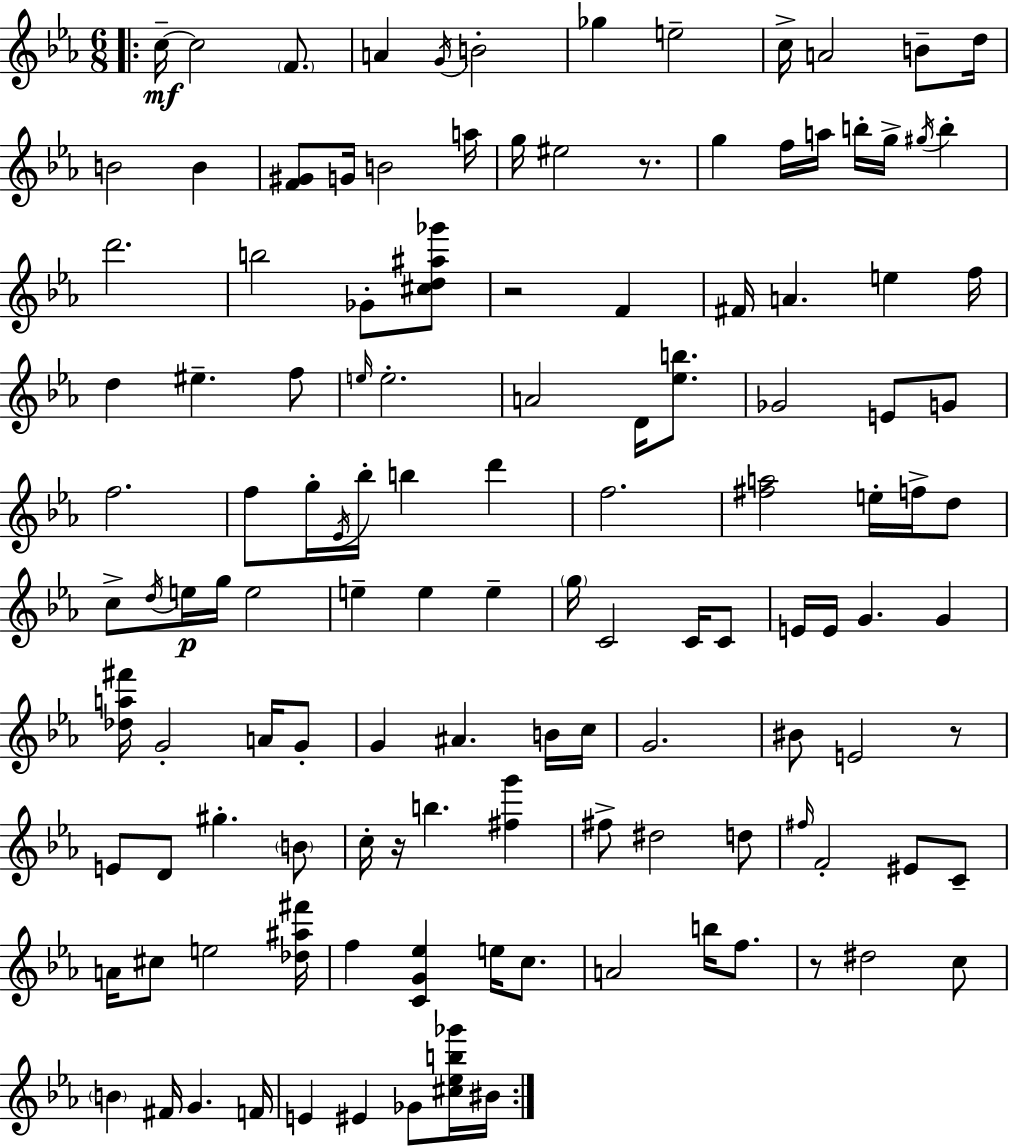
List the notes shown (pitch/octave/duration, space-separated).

C5/s C5/h F4/e. A4/q {G4/s} B4/h Gb5/q E5/h C5/s A4/h B4/e D5/s B4/h B4/q [F4,G#4]/e G4/s B4/h A5/s G5/s E#5/h R/e. G5/q F5/s A5/s B5/s G5/s {G#5/s} B5/q D6/h. B5/h Gb4/e [C#5,D5,A#5,Gb6]/e R/h F4/q F#4/s A4/q. E5/q F5/s D5/q E#5/q. F5/e {E5/s} E5/h. A4/h D4/s [Eb5,B5]/e. Gb4/h E4/e G4/e F5/h. F5/e G5/s {Eb4/s} Bb5/s B5/q D6/q F5/h. [F#5,A5]/h E5/s F5/s D5/e C5/e {D5/s} E5/s G5/s E5/h E5/q E5/q E5/q G5/s C4/h C4/s C4/e E4/s E4/s G4/q. G4/q [Db5,A5,F#6]/s G4/h A4/s G4/e G4/q A#4/q. B4/s C5/s G4/h. B#4/e E4/h R/e E4/e D4/e G#5/q. B4/e C5/s R/s B5/q. [F#5,G6]/q F#5/e D#5/h D5/e {F#5/s} F4/h E#4/e C4/e A4/s C#5/e E5/h [Db5,A#5,F#6]/s F5/q [C4,G4,Eb5]/q E5/s C5/e. A4/h B5/s F5/e. R/e D#5/h C5/e B4/q F#4/s G4/q. F4/s E4/q E#4/q Gb4/e [C#5,Eb5,B5,Gb6]/s B#4/s